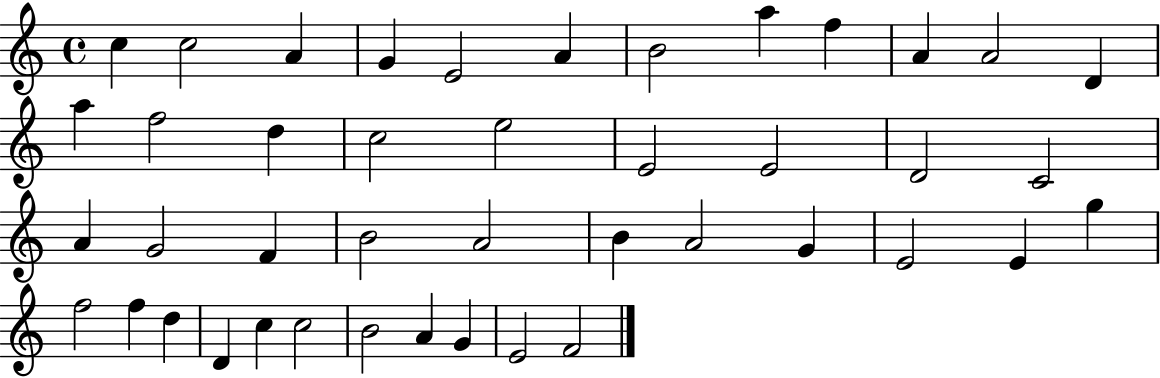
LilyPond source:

{
  \clef treble
  \time 4/4
  \defaultTimeSignature
  \key c \major
  c''4 c''2 a'4 | g'4 e'2 a'4 | b'2 a''4 f''4 | a'4 a'2 d'4 | \break a''4 f''2 d''4 | c''2 e''2 | e'2 e'2 | d'2 c'2 | \break a'4 g'2 f'4 | b'2 a'2 | b'4 a'2 g'4 | e'2 e'4 g''4 | \break f''2 f''4 d''4 | d'4 c''4 c''2 | b'2 a'4 g'4 | e'2 f'2 | \break \bar "|."
}